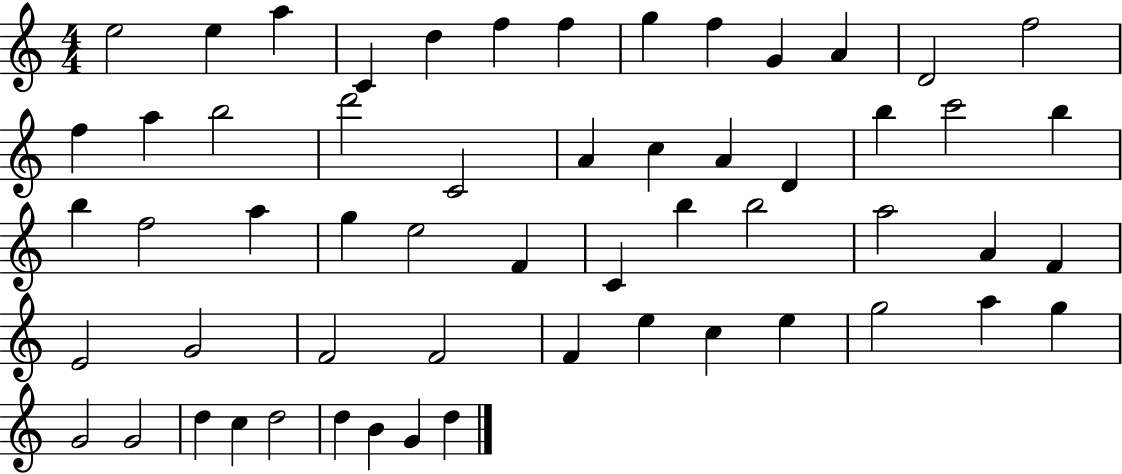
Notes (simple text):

E5/h E5/q A5/q C4/q D5/q F5/q F5/q G5/q F5/q G4/q A4/q D4/h F5/h F5/q A5/q B5/h D6/h C4/h A4/q C5/q A4/q D4/q B5/q C6/h B5/q B5/q F5/h A5/q G5/q E5/h F4/q C4/q B5/q B5/h A5/h A4/q F4/q E4/h G4/h F4/h F4/h F4/q E5/q C5/q E5/q G5/h A5/q G5/q G4/h G4/h D5/q C5/q D5/h D5/q B4/q G4/q D5/q